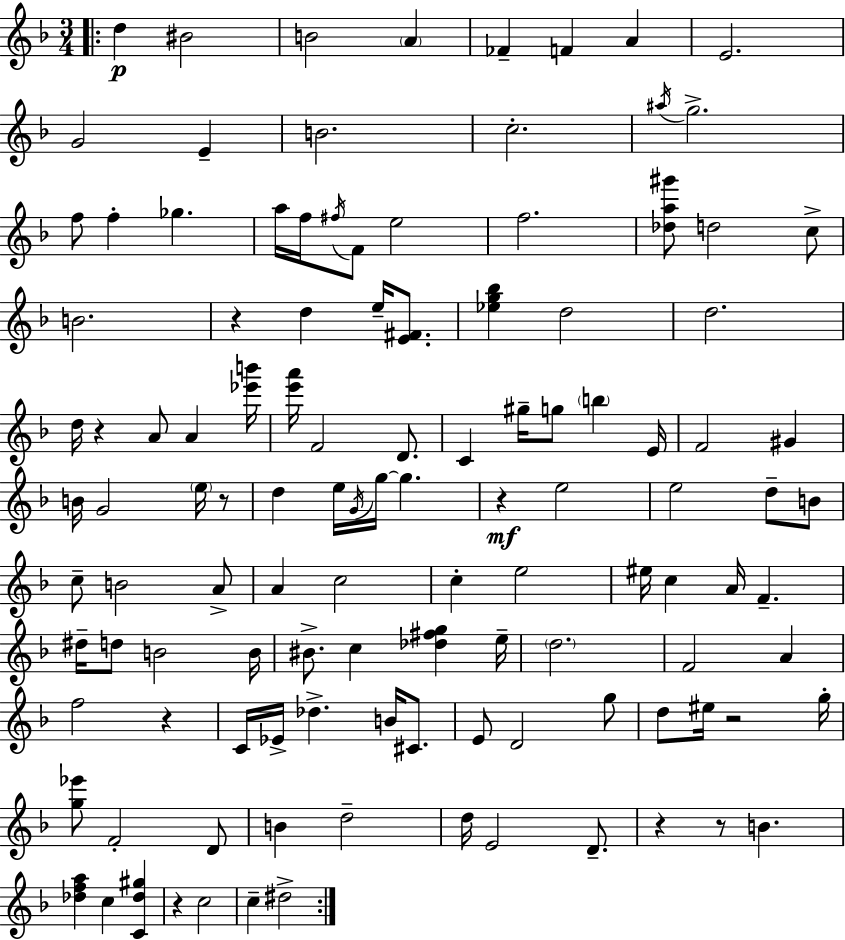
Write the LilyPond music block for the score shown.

{
  \clef treble
  \numericTimeSignature
  \time 3/4
  \key f \major
  \repeat volta 2 { \bar ".|:" d''4\p bis'2 | b'2 \parenthesize a'4 | fes'4-- f'4 a'4 | e'2. | \break g'2 e'4-- | b'2. | c''2.-. | \acciaccatura { ais''16 } g''2.-> | \break f''8 f''4-. ges''4. | a''16 f''16 \acciaccatura { fis''16 } f'8 e''2 | f''2. | <des'' a'' gis'''>8 d''2 c''8-> | \break b'2. | r4 d''4 e''16-- <e' fis'>8. | <ees'' g'' bes''>4 d''2 | d''2. | \break d''16 r4 a'8 a'4 <ees''' b'''>16 | <e''' a'''>16 f'2 d'8. | c'4 gis''16-- g''8 \parenthesize b''4 e'16 | f'2 gis'4 | \break b'16 g'2 \parenthesize e''16 r8 | d''4 e''16 \acciaccatura { g'16 } g''16~ g''4. | r4\mf e''2 | e''2 d''8-- b'8 | \break c''8-- b'2 a'8-> | a'4 c''2 | c''4-. e''2 | eis''16 c''4 a'16 f'4.-- | \break dis''16-- d''8 b'2 b'16 | bis'8.-> c''4 <des'' fis'' g''>4 e''16-- | \parenthesize d''2. | f'2 a'4 | \break f''2 r4 | c'16 ees'16-> des''4.-> b'16 cis'8. | e'8 d'2 g''8 | d''8 eis''16 r2 g''16-. | \break <g'' ees'''>8 f'2-. d'8 | b'4 d''2-- | d''16 e'2 d'8.-- | r4 r8 b'4. | \break <des'' f'' a''>4 c''4 <c' des'' gis''>4 | r4 c''2 | c''4-- dis''2-> | }
}